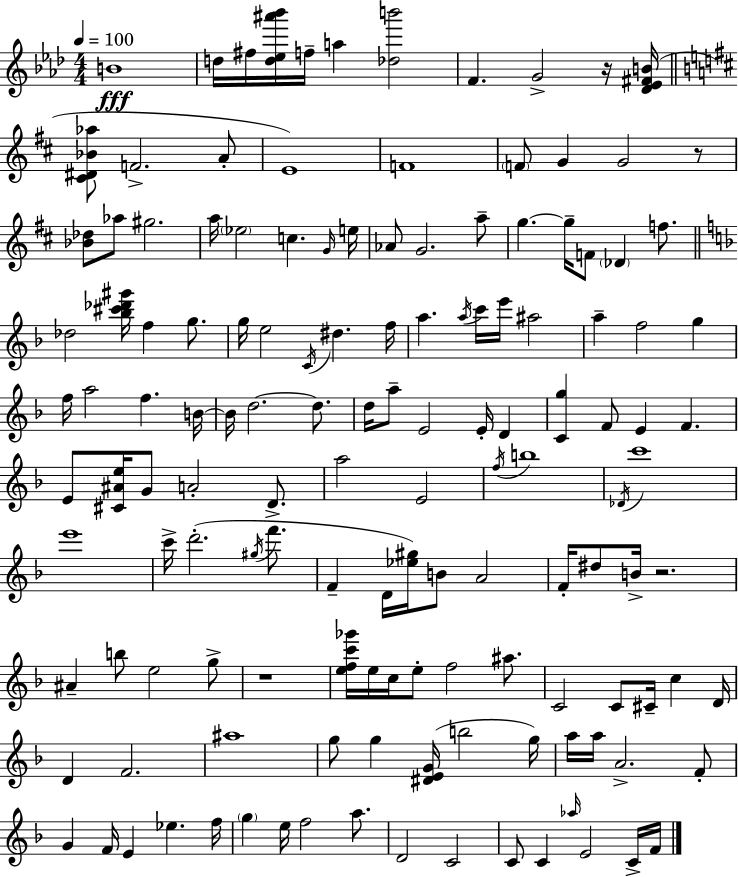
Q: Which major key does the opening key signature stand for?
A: Ab major